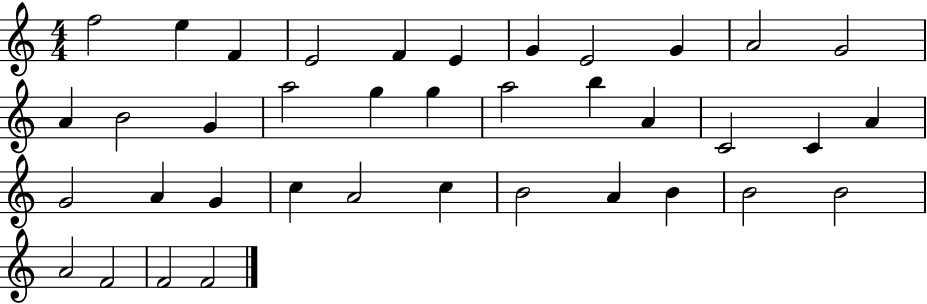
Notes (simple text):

F5/h E5/q F4/q E4/h F4/q E4/q G4/q E4/h G4/q A4/h G4/h A4/q B4/h G4/q A5/h G5/q G5/q A5/h B5/q A4/q C4/h C4/q A4/q G4/h A4/q G4/q C5/q A4/h C5/q B4/h A4/q B4/q B4/h B4/h A4/h F4/h F4/h F4/h